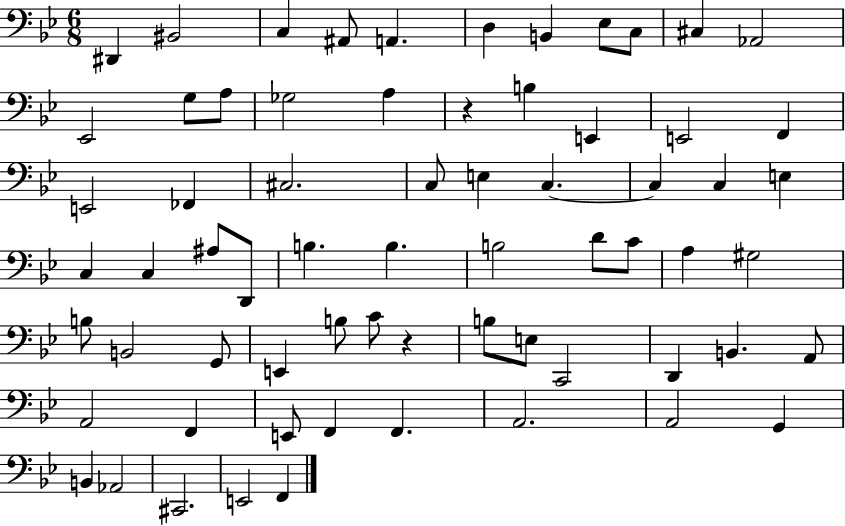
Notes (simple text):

D#2/q B#2/h C3/q A#2/e A2/q. D3/q B2/q Eb3/e C3/e C#3/q Ab2/h Eb2/h G3/e A3/e Gb3/h A3/q R/q B3/q E2/q E2/h F2/q E2/h Fb2/q C#3/h. C3/e E3/q C3/q. C3/q C3/q E3/q C3/q C3/q A#3/e D2/e B3/q. B3/q. B3/h D4/e C4/e A3/q G#3/h B3/e B2/h G2/e E2/q B3/e C4/e R/q B3/e E3/e C2/h D2/q B2/q. A2/e A2/h F2/q E2/e F2/q F2/q. A2/h. A2/h G2/q B2/q Ab2/h C#2/h. E2/h F2/q